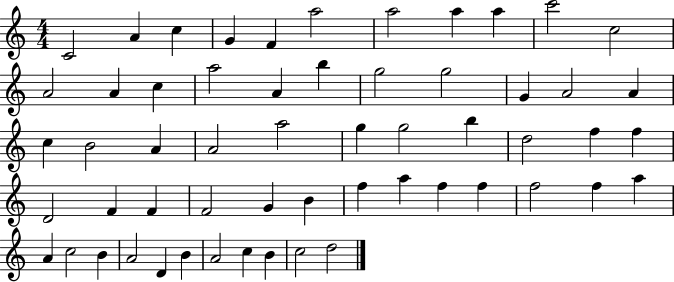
X:1
T:
M:4/4
L:1/8
K:C
C4 A2 c2 | G2 F2 a4 | a4 a2 a2 | c'4 c4 |
A4 A2 c2 | a4 A2 b2 | g4 g4 | G2 A4 A2 |
c2 B4 A2 | A4 a4 | g2 g4 b2 | d4 f2 f2 |
D4 F2 F2 | F4 G2 B2 | f2 a2 f2 f2 | f4 f2 a2 |
A2 c4 B2 | A4 D2 B2 | A4 c2 B2 | c4 d4 |]